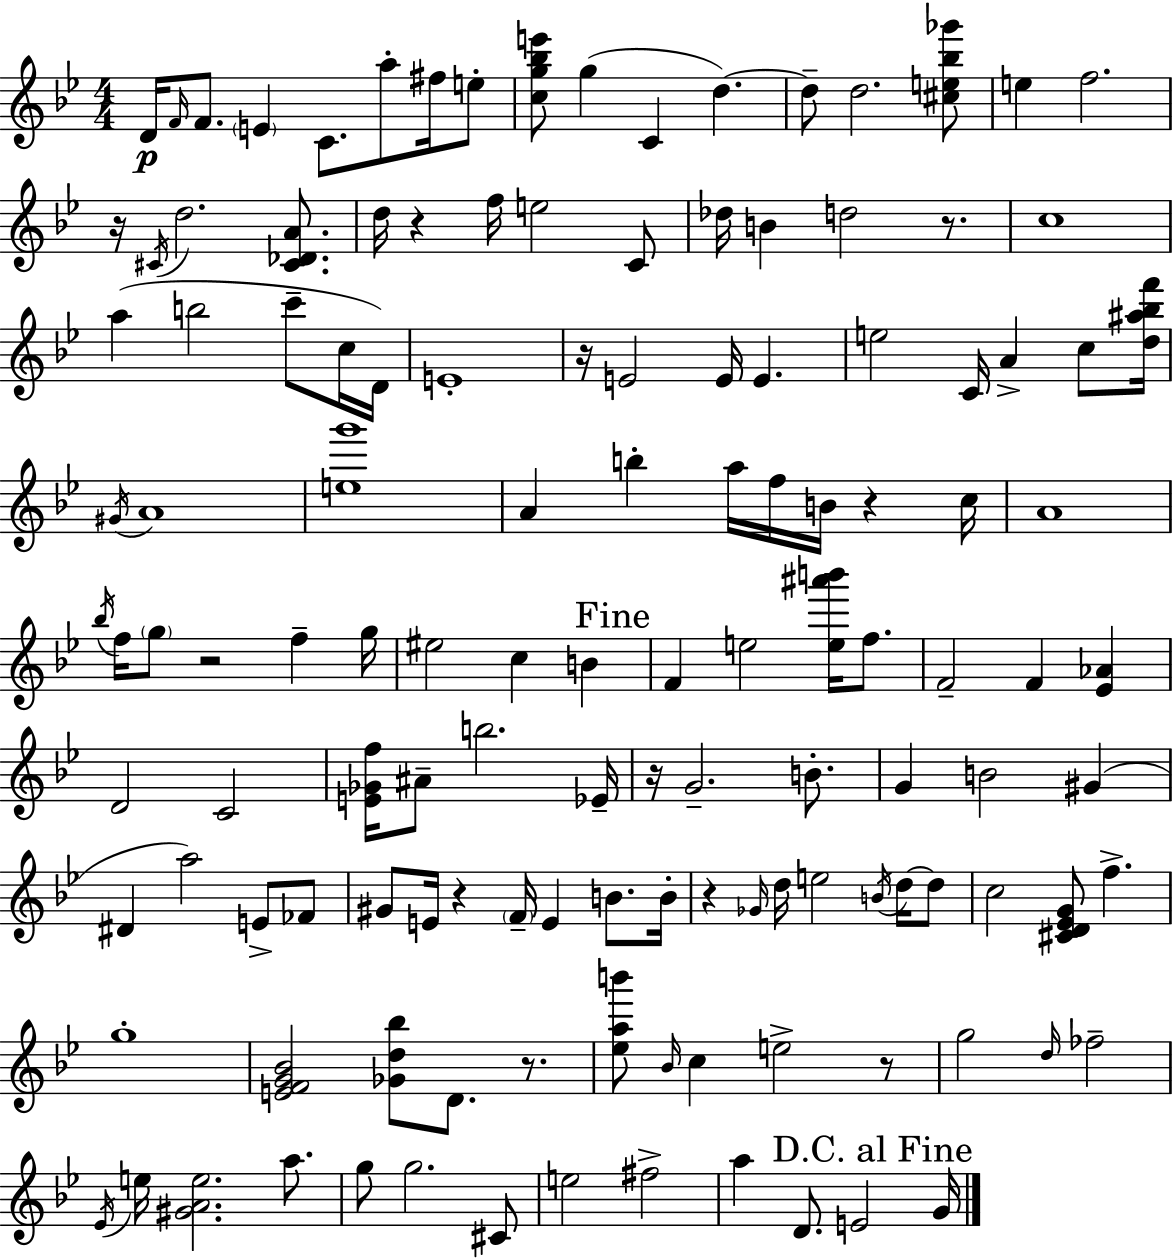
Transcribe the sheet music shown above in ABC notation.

X:1
T:
M:4/4
L:1/8
K:Bb
!p!D/2 {F/2} F3/2 =E2 C3/2 .a ^f/2 .=e | [cgb=e'] (g2 C2 d3-) | !tenuto!d d6 [^c=eb_g'] | =e2 f6 |
z/2 {/^C/2} d6 [^C_DA]3/2 | d/2 z2 f/2 =e4 C | _d/2 =B2 =d4 z3/2 | c8 |
(a2 =b4 !tenuto!c' c/2 D/2) | .=E8 | z/2 =E4 =E/2 =E3 | =e4 C/2 !accent!A2 c [d^abf']/2 |
{/^G/2} A8 | [=eg']8 | A2 .=b2 a/2 f/2 =B/2 z2 c/2 | A8 |
{/b/2} f/2 g z4 !tenuto!f2 g/2 | ^e4 c2 =B2 "^Fine"| F2 =e4 [=e^a'=b']/2 f3/2 | !tenuto!F4 F2 [E_A]2 |
D4 C4 | [=E_Gf]/2 !tenuto!^A =b6 !tenuto!_E/2 | z/2 !tenuto!G6 .=B3/2 | G2 =B4 (^G2 |
^D2 a4) !accent!=E _F | ^G =E/2 z2 !tenuto!F/2 =E2 =B3/2 .=B/2 | z2 {_G/2} d/2 =e4 {/=B/2} d/2- d | c4 [^CDEG] !accent!f3 |
.g8 | [=EFGB]4 [_Gdb] D3/2 z3/2 | [ea=b'] {_B/2} c2 !accent!=e4 z | g4 {d/2} !tenuto!_f4 |
{/E/2} =e/2 [^GA=e]6 a3/2 | g g6 ^C | =e4 !accent!^f4 | a2 D3/2 =E4 G/2 "^D.C. al Fine"|]